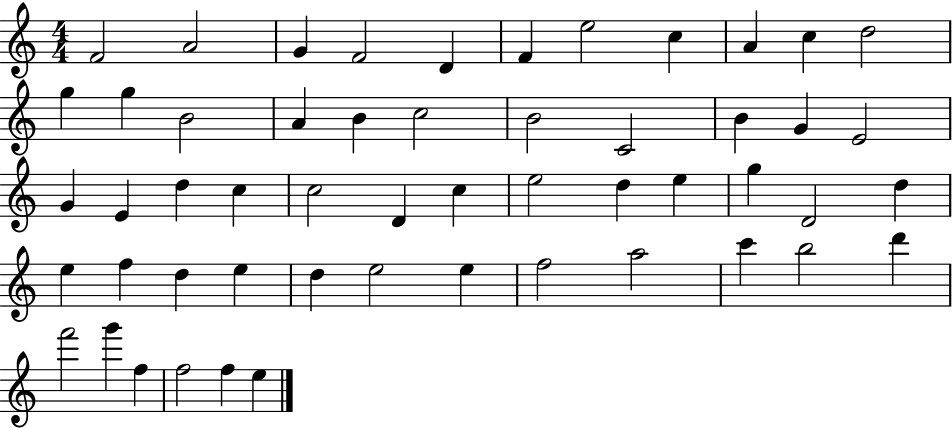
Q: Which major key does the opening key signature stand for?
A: C major